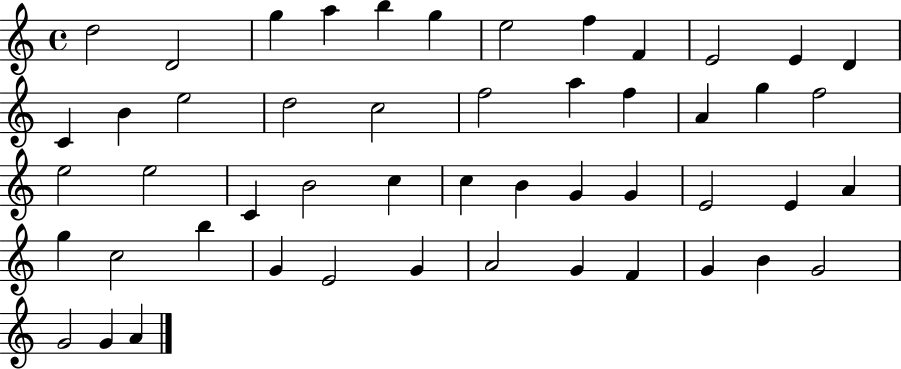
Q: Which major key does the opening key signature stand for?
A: C major